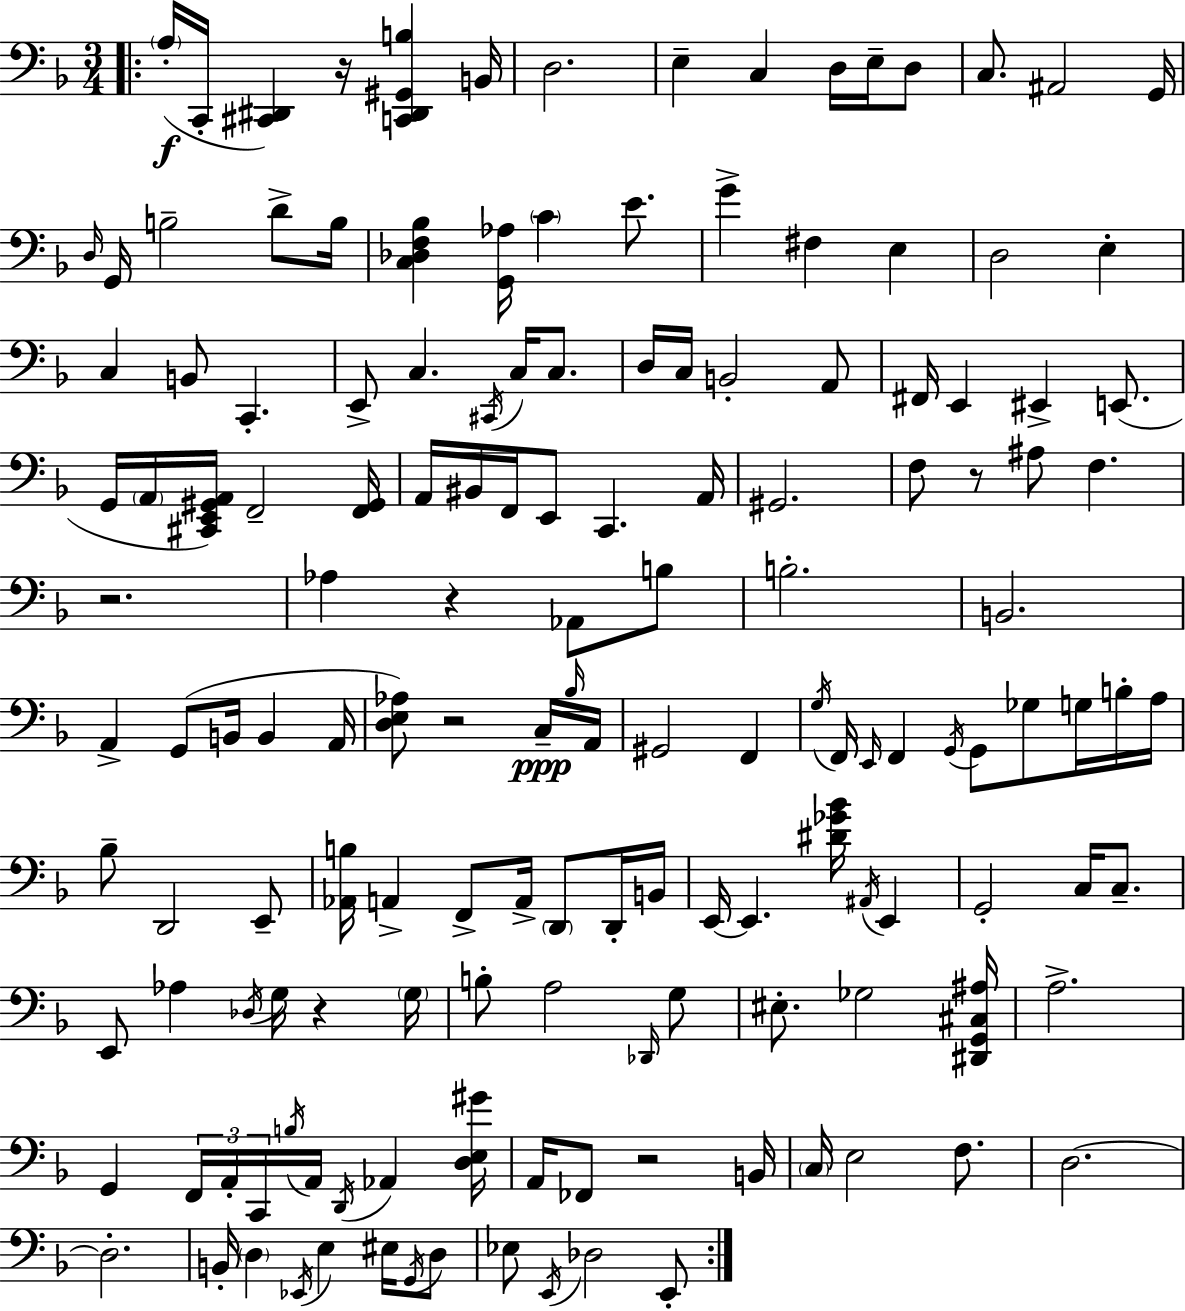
{
  \clef bass
  \numericTimeSignature
  \time 3/4
  \key d \minor
  \repeat volta 2 { \bar ".|:" \parenthesize a16-.(\f c,16-. <cis, dis,>4) r16 <c, dis, gis, b>4 b,16 | d2. | e4-- c4 d16 e16-- d8 | c8. ais,2 g,16 | \break \grace { d16 } g,16 b2-- d'8-> b16 | <c des f bes>4 <g, aes>16 \parenthesize c'4 e'8. | g'4-> fis4 e4 | d2 e4-. | \break c4 b,8 c,4.-. | e,8-> c4. \acciaccatura { cis,16 } c16 c8. | d16 c16 b,2-. a,8 | fis,16 e,4 eis,4-> e,8.( | \break g,16 \parenthesize a,16 <cis, e, gis, a,>16) f,2-- <f, gis,>16 | a,16 bis,16 f,16 e,8 c,4. a,16 | gis,2. | f8 r8 ais8 f4. | \break r2. | aes4 r4 aes,8 b8 | b2.-. | b,2. | \break a,4-> g,8( b,16 b,4 a,16 | <d e aes>8) r2 c16--\ppp \grace { bes16 } a,16 | gis,2 f,4 | \acciaccatura { g16 } f,16 \grace { e,16 } f,4 \acciaccatura { g,16 } g,8 ges8 g16 b16-. a16 | \break bes8-- d,2 e,8-- | <aes, b>16 a,4-> f,8-> a,16-> \parenthesize d,8 d,16-. b,16 | e,16~ e,4. <dis' ges' bes'>16 \acciaccatura { ais,16 } e,4 | g,2-. c16 c8.-- | \break e,8 aes4 \acciaccatura { des16 } g16 r4 \parenthesize g16 | b8-. a2 \grace { des,16 } g8 | eis8.-. ges2 <dis, g, cis ais>16 | a2.-> | \break g,4 \tuplet 3/2 { f,16 a,16-. c,16 } \acciaccatura { b16 } a,16 \acciaccatura { d,16 } aes,4 <d e gis'>16 | a,16 fes,8 r2 b,16 | \parenthesize c16 e2 f8. | d2.~ | \break d2.-. | b,16-. \parenthesize d4 \acciaccatura { ees,16 } e4 eis16 \acciaccatura { g,16 } d8 | ees8 \acciaccatura { e,16 } des2 e,8-. | }
}